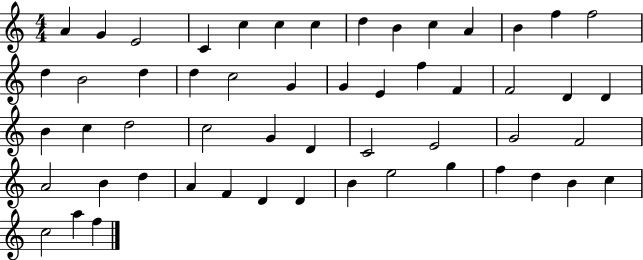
X:1
T:
M:4/4
L:1/8
K:C
A2 G2 E4 | C2 c2 c2 c2 | d2 B2 c2 A2 | B2 f2 f4 |
d2 B4 d2 | d2 c4 G2 | G2 E2 f2 F2 | F4 D2 D2 |
B2 c2 d4 | c4 G2 D2 | C4 E4 | G4 F4 |
A4 B2 d2 | A2 F2 D2 D2 | B2 e4 g2 | f2 d2 B2 c2 |
c4 a2 f2 |]